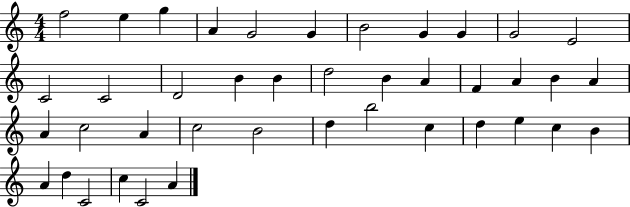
X:1
T:
M:4/4
L:1/8
K:C
f4 e2 g2 | A2 G4 G2 | B4 G2 G2 | G4 E4 |
C4 C4 | D4 B2 B2 | d4 B2 A2 | F2 A2 B2 A2 |
A2 c4 A2 | c4 B4 | d2 b4 c2 | d2 e2 c2 B2 |
A2 d2 C4 | c2 C4 A2 |]